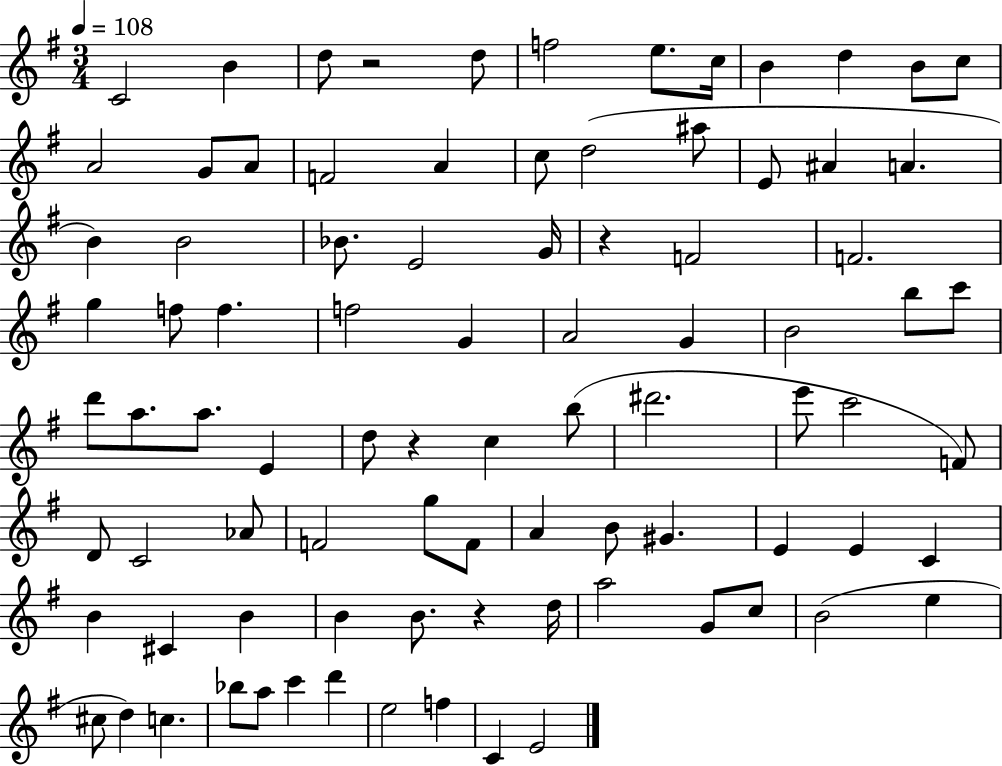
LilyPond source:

{
  \clef treble
  \numericTimeSignature
  \time 3/4
  \key g \major
  \tempo 4 = 108
  c'2 b'4 | d''8 r2 d''8 | f''2 e''8. c''16 | b'4 d''4 b'8 c''8 | \break a'2 g'8 a'8 | f'2 a'4 | c''8 d''2( ais''8 | e'8 ais'4 a'4. | \break b'4) b'2 | bes'8. e'2 g'16 | r4 f'2 | f'2. | \break g''4 f''8 f''4. | f''2 g'4 | a'2 g'4 | b'2 b''8 c'''8 | \break d'''8 a''8. a''8. e'4 | d''8 r4 c''4 b''8( | dis'''2. | e'''8 c'''2 f'8) | \break d'8 c'2 aes'8 | f'2 g''8 f'8 | a'4 b'8 gis'4. | e'4 e'4 c'4 | \break b'4 cis'4 b'4 | b'4 b'8. r4 d''16 | a''2 g'8 c''8 | b'2( e''4 | \break cis''8 d''4) c''4. | bes''8 a''8 c'''4 d'''4 | e''2 f''4 | c'4 e'2 | \break \bar "|."
}